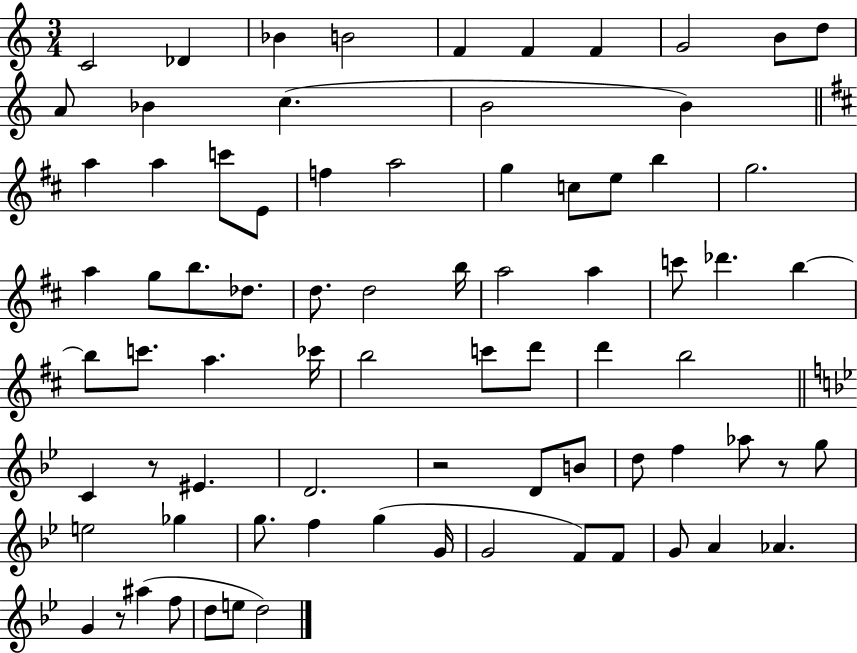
X:1
T:
M:3/4
L:1/8
K:C
C4 _D2 | _B2 =B4 | F2 F2 F2 | G4 B d |
A _B2 (c3 | B4 B2) ||
K:Bm
a2 a2 =c' E | =f2 a4 | g2 =c e b2 | g6 |
a2 g b3/2 _d3/2 | d3/2 d4 b/2 | a4 a2 | =c' _d'3 b2- |
b =c'3/2 a3 _c'/2 | b4 =c' d' | d'2 b4 ||
K:Bb
C2 z ^E3 | D6 | z4 D =B | d f2 _a z g |
=e4 _g2 | g3/2 f2 (g2 G/2 | G4 F) F | G A2 _A3 |
G2 z (^a2 f | d =e d4) |]